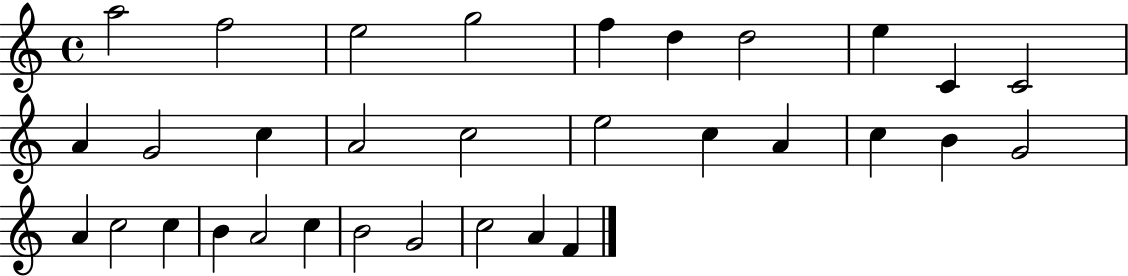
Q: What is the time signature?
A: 4/4